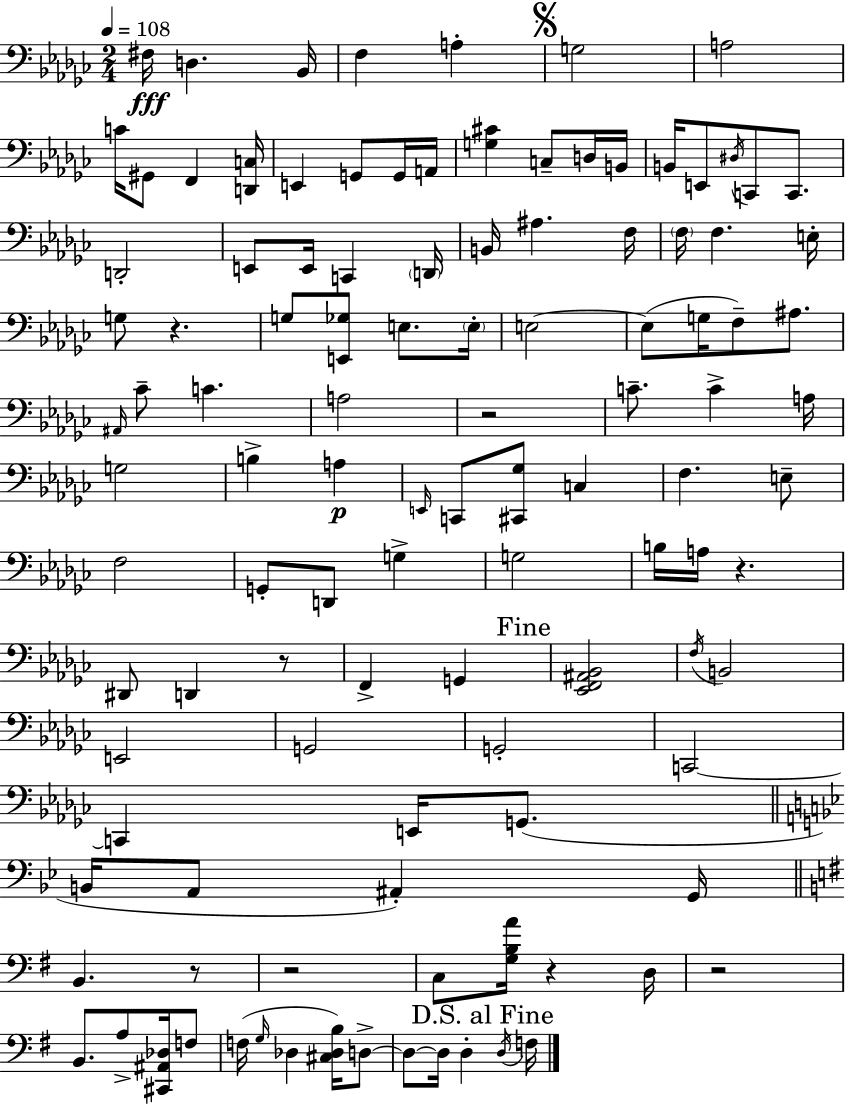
F#3/s D3/q. Bb2/s F3/q A3/q G3/h A3/h C4/s G#2/e F2/q [D2,C3]/s E2/q G2/e G2/s A2/s [G3,C#4]/q C3/e D3/s B2/s B2/s E2/e {D#3/s} C2/e C2/e. D2/h E2/e E2/s C2/q D2/s B2/s A#3/q. F3/s F3/s F3/q. E3/s G3/e R/q. G3/e [E2,Gb3]/e E3/e. E3/s E3/h E3/e G3/s F3/e A#3/e. {A#2/s} Cb4/e C4/q. A3/h R/h C4/e. C4/q A3/s G3/h B3/q A3/q {E2/s} C2/e [C#2,Gb3]/e C3/q F3/q. E3/e F3/h G2/e D2/e G3/q G3/h B3/s A3/s R/q. D#2/e D2/q R/e F2/q G2/q [Eb2,F2,A#2,Bb2]/h {F3/s} B2/h E2/h G2/h G2/h C2/h C2/q E2/s G2/e. B2/s A2/e A#2/q G2/s B2/q. R/e R/h C3/e [G3,B3,A4]/s R/q D3/s R/h B2/e. A3/e [C#2,A#2,Db3]/s F3/e F3/s {G3/s} Db3/q [C#3,Db3,B3]/s D3/e D3/e D3/s D3/q {D3/s} F3/s